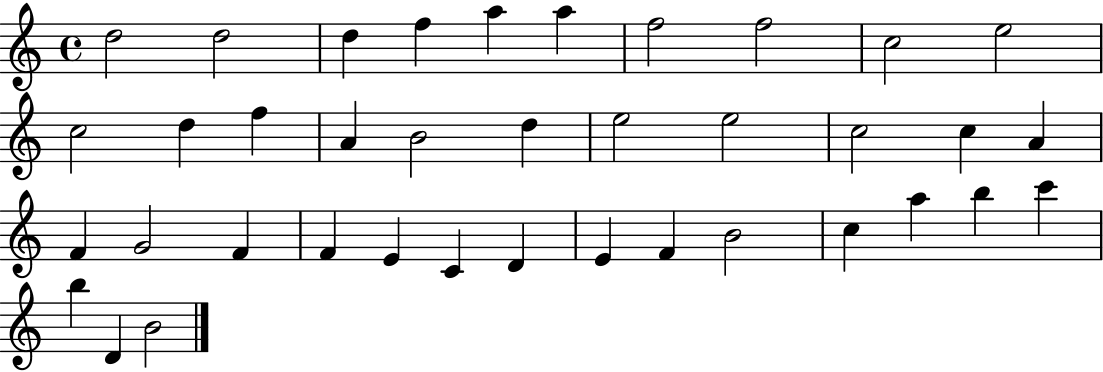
D5/h D5/h D5/q F5/q A5/q A5/q F5/h F5/h C5/h E5/h C5/h D5/q F5/q A4/q B4/h D5/q E5/h E5/h C5/h C5/q A4/q F4/q G4/h F4/q F4/q E4/q C4/q D4/q E4/q F4/q B4/h C5/q A5/q B5/q C6/q B5/q D4/q B4/h